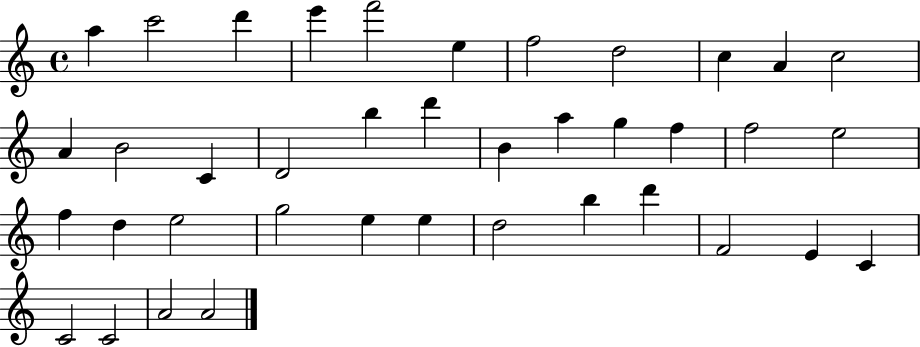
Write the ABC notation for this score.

X:1
T:
M:C
L:1/8
K:C
a2 c'4 d'2 | e'2 f'4 e2 | f4 d4 | c2 A2 c4 |
A2 B4 C2 | D4 b2 d'2 | B2 a2 g2 f2 | f4 e4 |
f2 d2 e4 | g4 e2 e2 | d4 b2 d'2 | F4 E2 C2 |
C4 C4 | A4 A4 |]